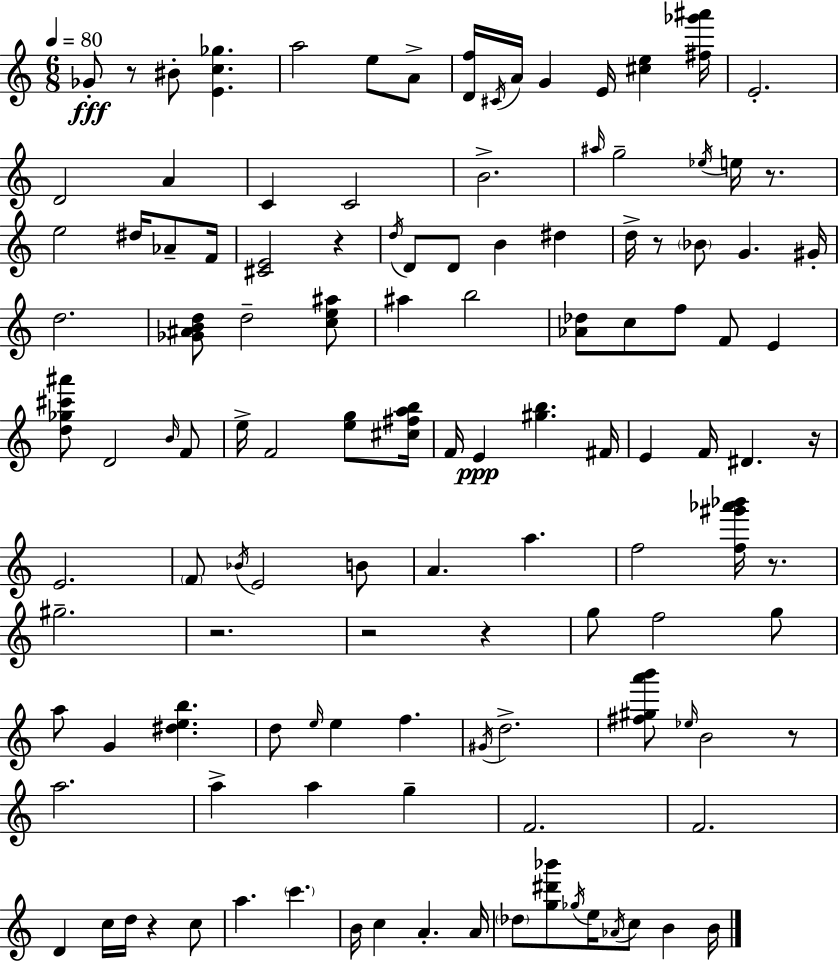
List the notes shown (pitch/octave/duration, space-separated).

Gb4/e R/e B#4/e [E4,C5,Gb5]/q. A5/h E5/e A4/e [D4,F5]/s {C#4/s} A4/s G4/q E4/s [C#5,E5]/q [F#5,Gb6,A#6]/s E4/h. D4/h A4/q C4/q C4/h B4/h. {A#5/s} G5/h {Eb5/s} E5/s R/e. E5/h D#5/s Ab4/e F4/s [C#4,E4]/h R/q {D5/s} D4/e D4/e B4/q D#5/q D5/s R/e Bb4/e G4/q. G#4/s D5/h. [Gb4,A#4,B4,D5]/e D5/h [C5,E5,A#5]/e A#5/q B5/h [Ab4,Db5]/e C5/e F5/e F4/e E4/q [D5,Gb5,C#6,A#6]/e D4/h {B4/s} F4/e E5/s F4/h [E5,G5]/e [C#5,F#5,A5,B5]/s F4/s E4/q [G#5,B5]/q. F#4/s E4/q F4/s D#4/q. R/s E4/h. F4/e {Bb4/s} E4/h B4/e A4/q. A5/q. F5/h [F5,G#6,Ab6,Bb6]/s R/e. G#5/h. R/h. R/h R/q G5/e F5/h G5/e A5/e G4/q [D#5,E5,B5]/q. D5/e {E5/s} E5/q F5/q. {G#4/s} D5/h. [F#5,G#5,A6,B6]/e {Eb5/s} B4/h R/e A5/h. A5/q A5/q G5/q F4/h. F4/h. D4/q C5/s D5/s R/q C5/e A5/q. C6/q. B4/s C5/q A4/q. A4/s Db5/e [G5,D#6,Bb6]/e {Gb5/s} E5/s {Ab4/s} C5/e B4/q B4/s